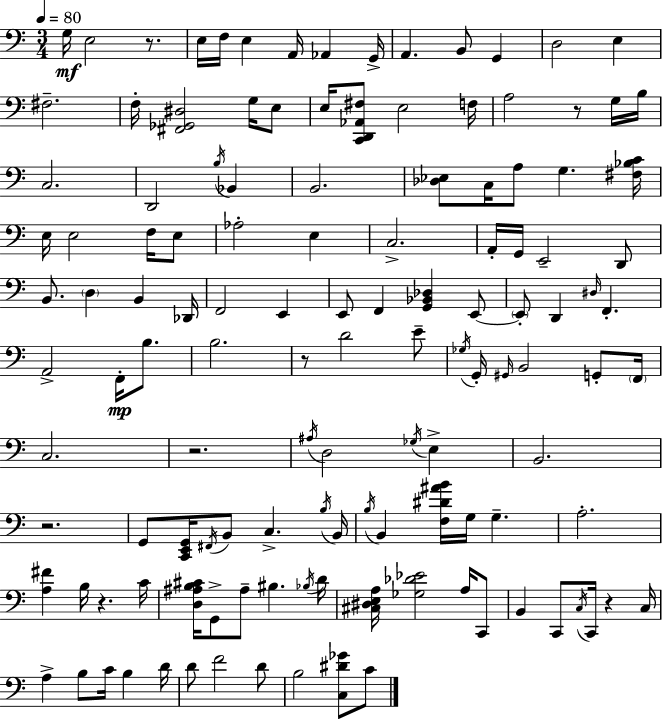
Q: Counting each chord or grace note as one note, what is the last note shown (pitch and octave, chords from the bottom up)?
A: C4